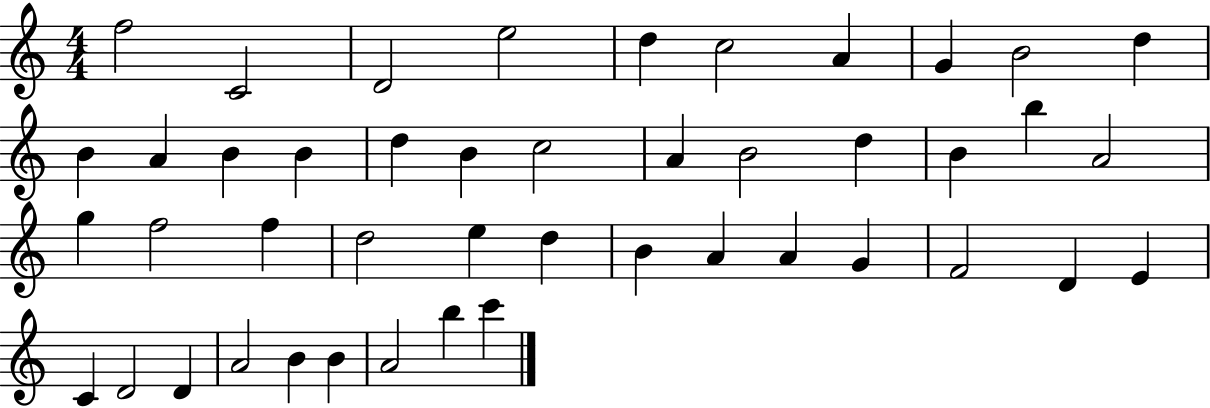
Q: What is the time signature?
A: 4/4